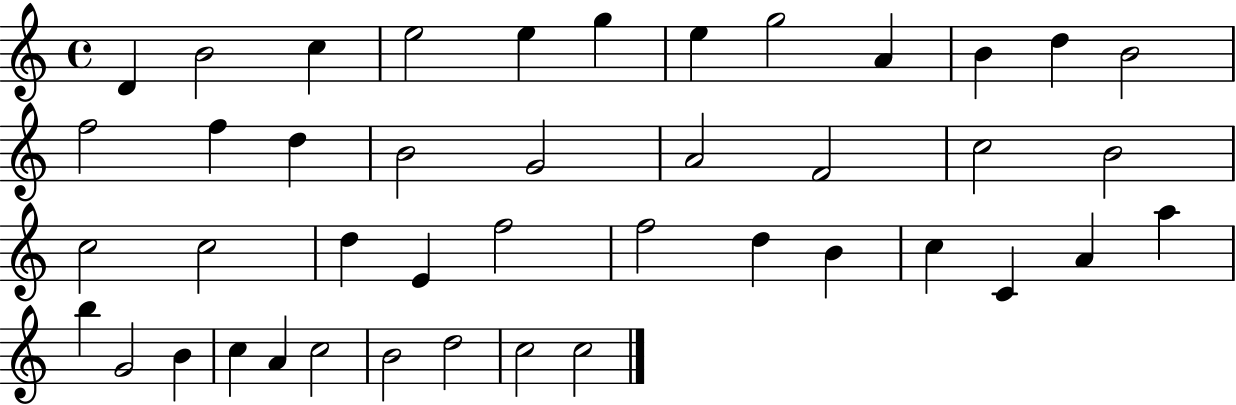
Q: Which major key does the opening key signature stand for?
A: C major